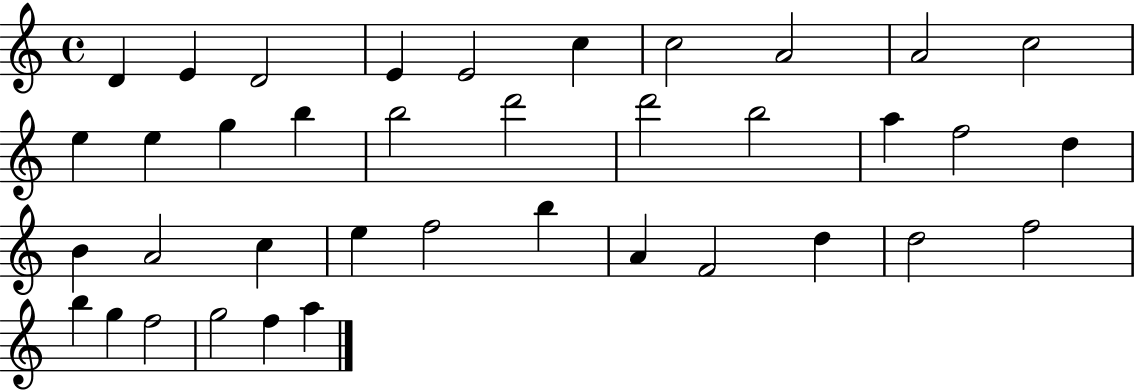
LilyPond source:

{
  \clef treble
  \time 4/4
  \defaultTimeSignature
  \key c \major
  d'4 e'4 d'2 | e'4 e'2 c''4 | c''2 a'2 | a'2 c''2 | \break e''4 e''4 g''4 b''4 | b''2 d'''2 | d'''2 b''2 | a''4 f''2 d''4 | \break b'4 a'2 c''4 | e''4 f''2 b''4 | a'4 f'2 d''4 | d''2 f''2 | \break b''4 g''4 f''2 | g''2 f''4 a''4 | \bar "|."
}